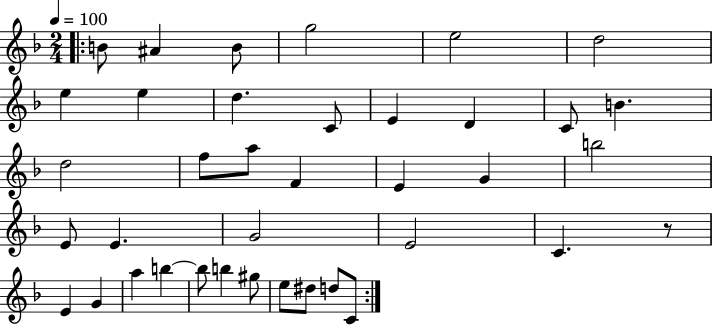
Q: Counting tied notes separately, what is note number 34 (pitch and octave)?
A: E5